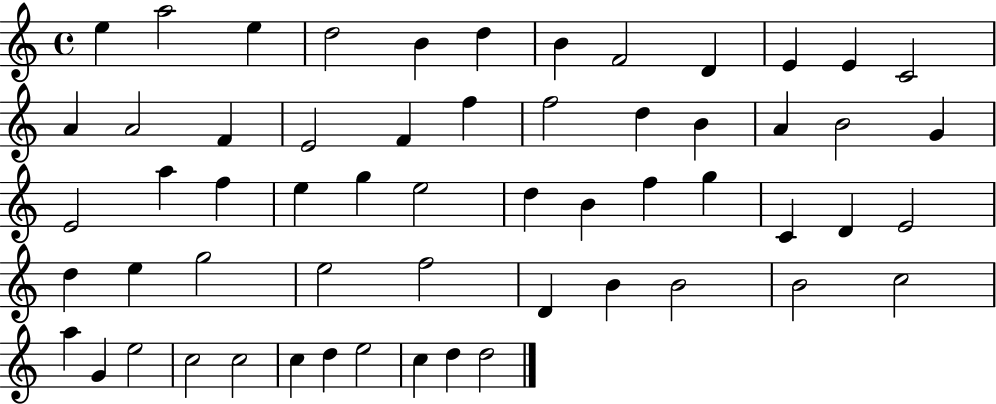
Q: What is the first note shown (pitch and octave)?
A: E5